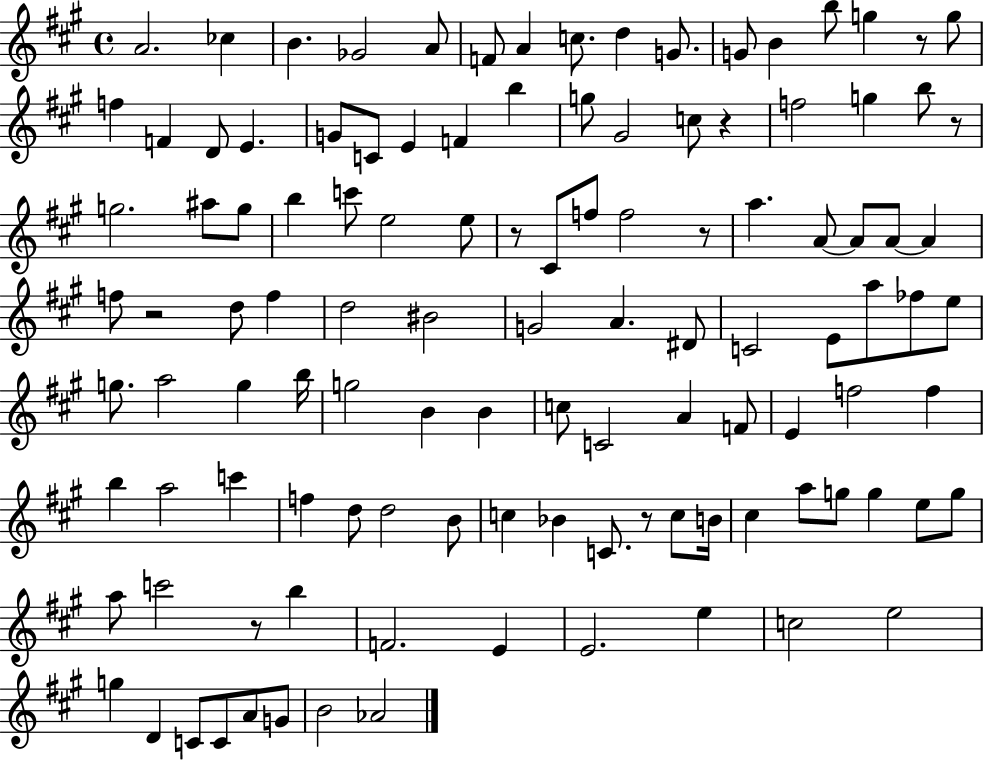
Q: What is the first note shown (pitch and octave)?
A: A4